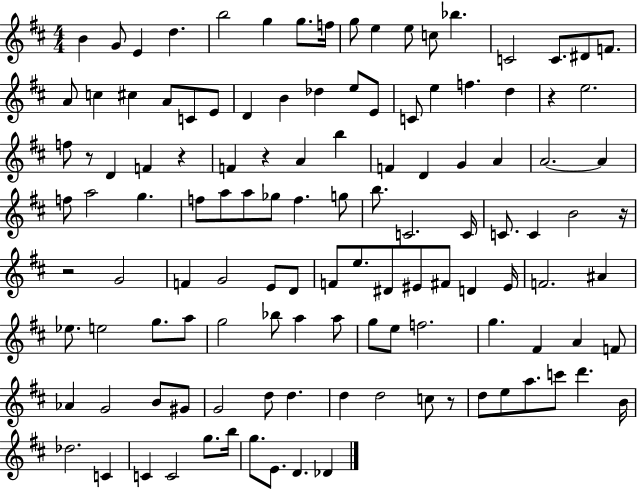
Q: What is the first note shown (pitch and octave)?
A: B4